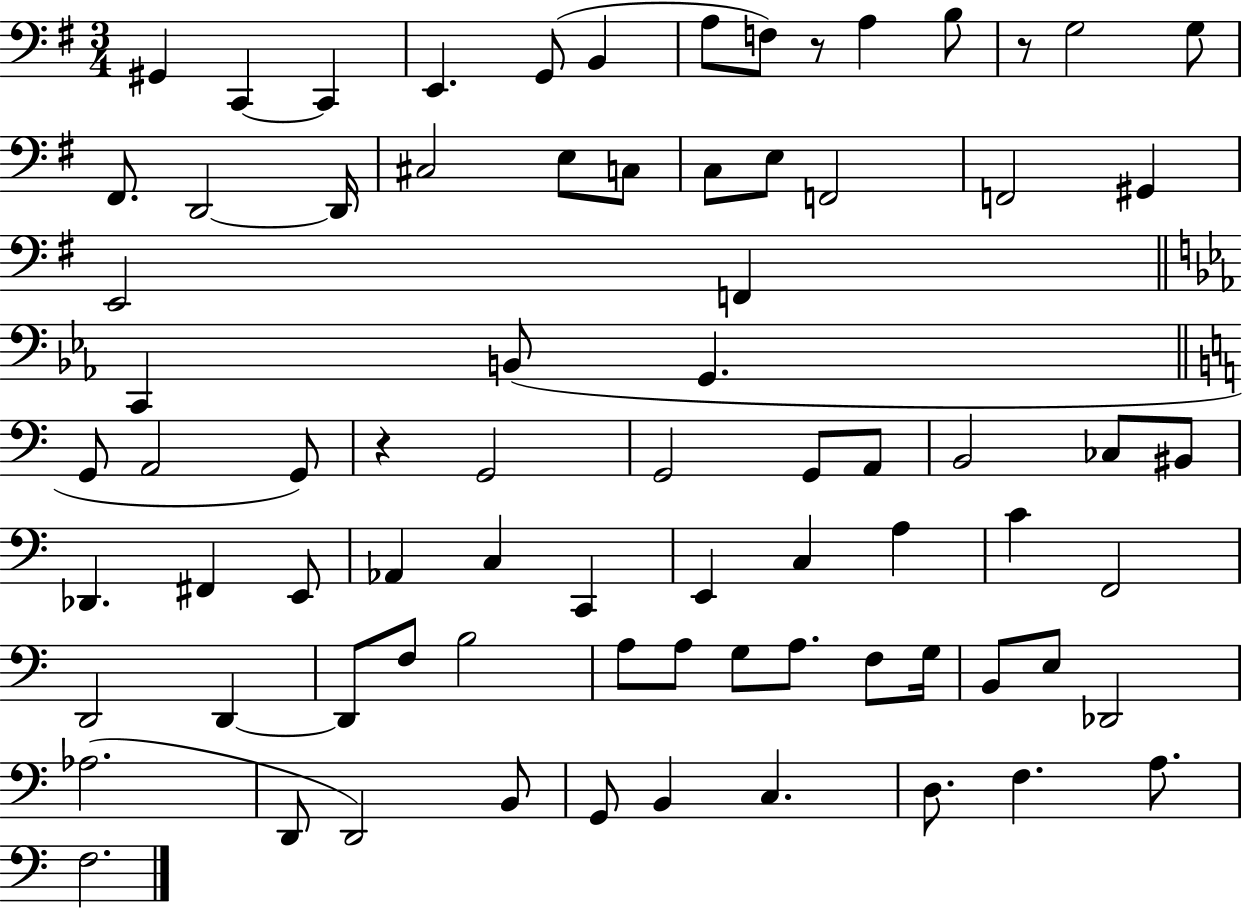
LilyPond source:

{
  \clef bass
  \numericTimeSignature
  \time 3/4
  \key g \major
  gis,4 c,4~ c,4 | e,4. g,8( b,4 | a8 f8) r8 a4 b8 | r8 g2 g8 | \break fis,8. d,2~ d,16 | cis2 e8 c8 | c8 e8 f,2 | f,2 gis,4 | \break e,2 f,4 | \bar "||" \break \key c \minor c,4 b,8( g,4. | \bar "||" \break \key a \minor g,8 a,2 g,8) | r4 g,2 | g,2 g,8 a,8 | b,2 ces8 bis,8 | \break des,4. fis,4 e,8 | aes,4 c4 c,4 | e,4 c4 a4 | c'4 f,2 | \break d,2 d,4~ | d,8 f8 b2 | a8 a8 g8 a8. f8 g16 | b,8 e8 des,2 | \break aes2.( | d,8 d,2) b,8 | g,8 b,4 c4. | d8. f4. a8. | \break f2. | \bar "|."
}